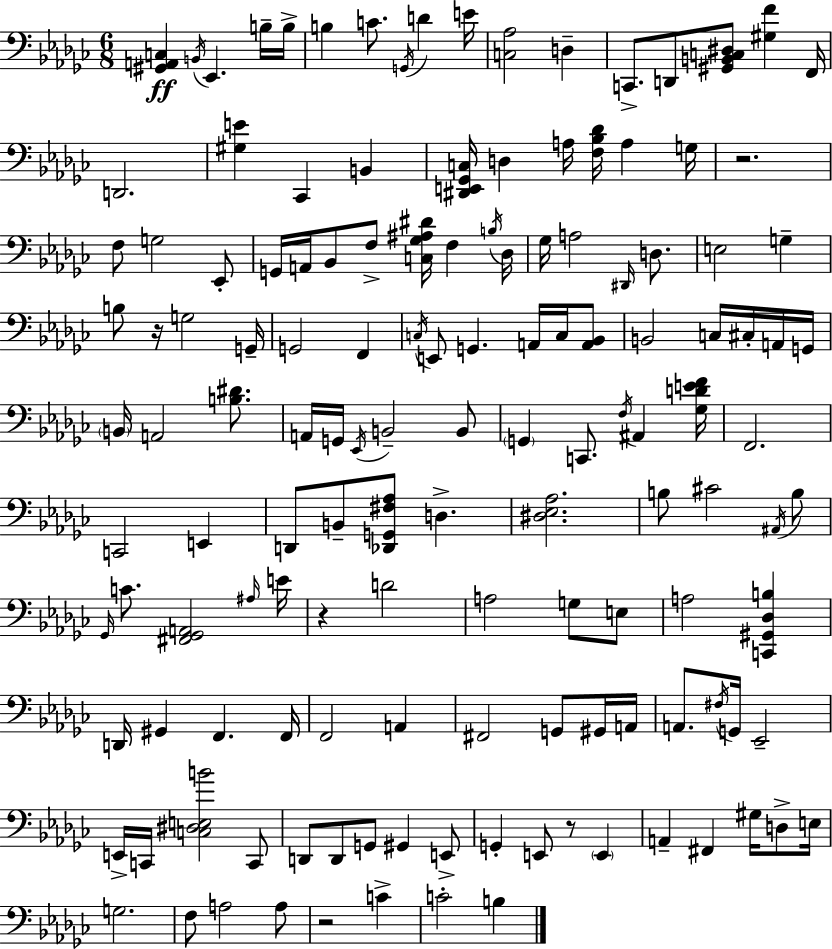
{
  \clef bass
  \numericTimeSignature
  \time 6/8
  \key ees \minor
  <gis, a, c>4\ff \acciaccatura { b,16 } ees,4. b16-- b16-> | b4 c'8. \acciaccatura { g,16 } d'4 e'16 | <c aes>2 d4-- | c,8.-> d,8 <gis, b, c dis>8 <gis f'>4 f,16 | \break d,2. | <gis e'>4 ces,4 b,4 | <dis, e, ges, c>16 d4 a16 <f bes des'>16 a4 g16 | r2. | \break f8 g2 ees,8-. | g,16 a,16 bes,8 f8-> <c ges ais dis'>16 f4 \acciaccatura { b16 } des16 | ges16 a2 \grace { dis,16 } d8. | e2 g4-- | \break b8 r16 g2 g,16-- | g,2 f,4 | \acciaccatura { c16 } e,8 g,4. a,16 c16 <a, bes,>8 | b,2 c16 cis16-. a,16 g,16 | \break \parenthesize b,16 a,2 <b dis'>8. | a,16 g,16 \acciaccatura { ees,16 } b,2-- b,8 | \parenthesize g,4 c,8. \acciaccatura { f16 } ais,4 <ges d' e' f'>16 | f,2. | \break c,2 e,4 | d,8 b,8-- <des, g, fis aes>8 d4.-> | <dis ees aes>2. | b8 cis'2 \acciaccatura { ais,16 } b8 | \break \grace { ges,16 } c'8. <fis, ges, a,>2 \grace { ais16 } e'16 | r4 d'2 | a2 g8 e8 | a2 <c, gis, des b>4 | \break d,16 gis,4 f,4. f,16 | f,2 a,4 | fis,2 g,8 gis,16 a,16 | a,8. \acciaccatura { fis16 } g,16 ees,2-- | \break e,16-> c,16 <c dis e b'>2 c,8 | d,8 d,8 g,8 gis,4 e,8-> | g,4-. e,8 r8 \parenthesize e,4 | a,4-- fis,4 gis16 d8-> e16 | \break g2. | f8 a2 a8 | r2 c'4-> | c'2-. b4 | \break \bar "|."
}